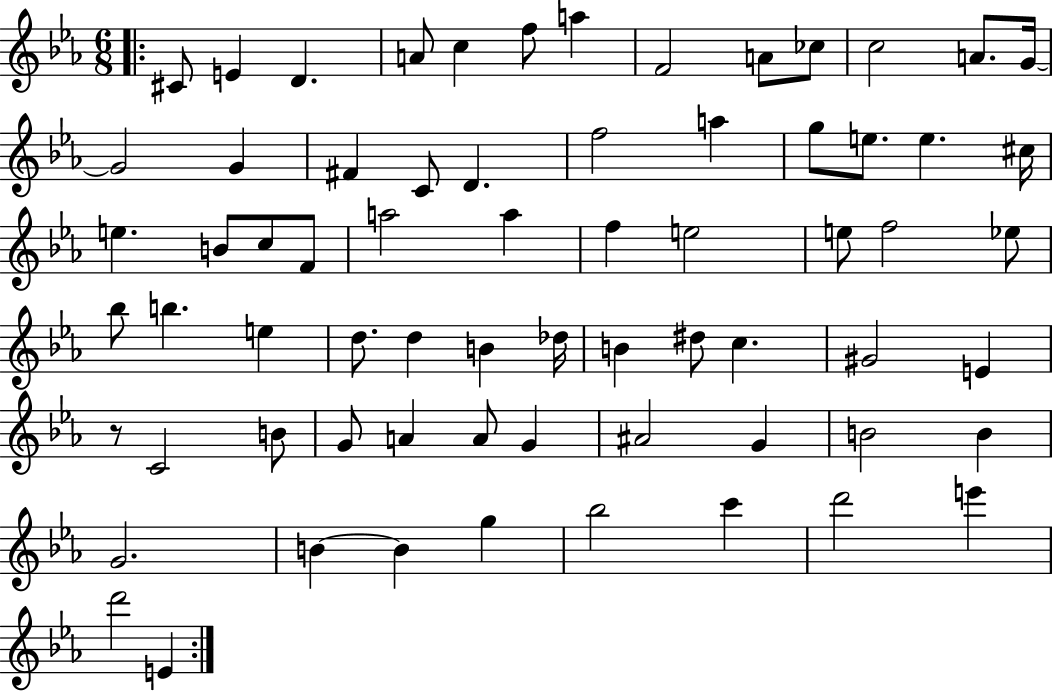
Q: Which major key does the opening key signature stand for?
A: Eb major